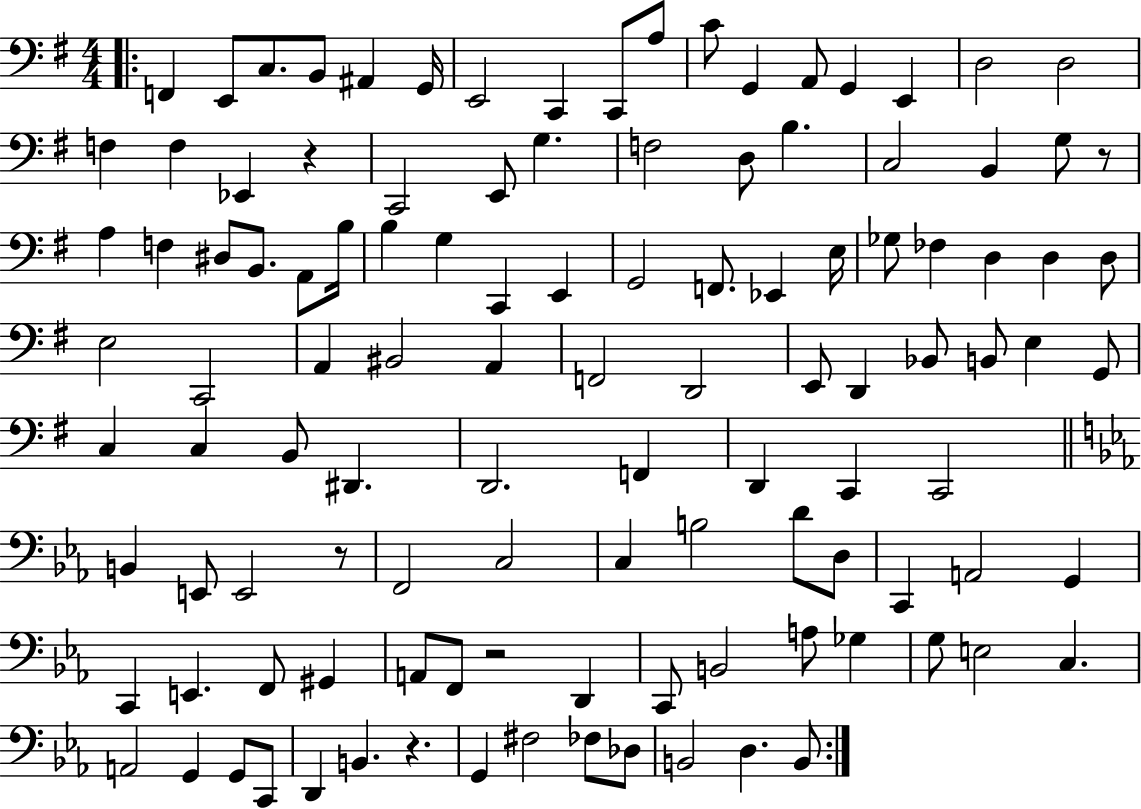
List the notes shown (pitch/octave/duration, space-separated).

F2/q E2/e C3/e. B2/e A#2/q G2/s E2/h C2/q C2/e A3/e C4/e G2/q A2/e G2/q E2/q D3/h D3/h F3/q F3/q Eb2/q R/q C2/h E2/e G3/q. F3/h D3/e B3/q. C3/h B2/q G3/e R/e A3/q F3/q D#3/e B2/e. A2/e B3/s B3/q G3/q C2/q E2/q G2/h F2/e. Eb2/q E3/s Gb3/e Fb3/q D3/q D3/q D3/e E3/h C2/h A2/q B#2/h A2/q F2/h D2/h E2/e D2/q Bb2/e B2/e E3/q G2/e C3/q C3/q B2/e D#2/q. D2/h. F2/q D2/q C2/q C2/h B2/q E2/e E2/h R/e F2/h C3/h C3/q B3/h D4/e D3/e C2/q A2/h G2/q C2/q E2/q. F2/e G#2/q A2/e F2/e R/h D2/q C2/e B2/h A3/e Gb3/q G3/e E3/h C3/q. A2/h G2/q G2/e C2/e D2/q B2/q. R/q. G2/q F#3/h Fb3/e Db3/e B2/h D3/q. B2/e